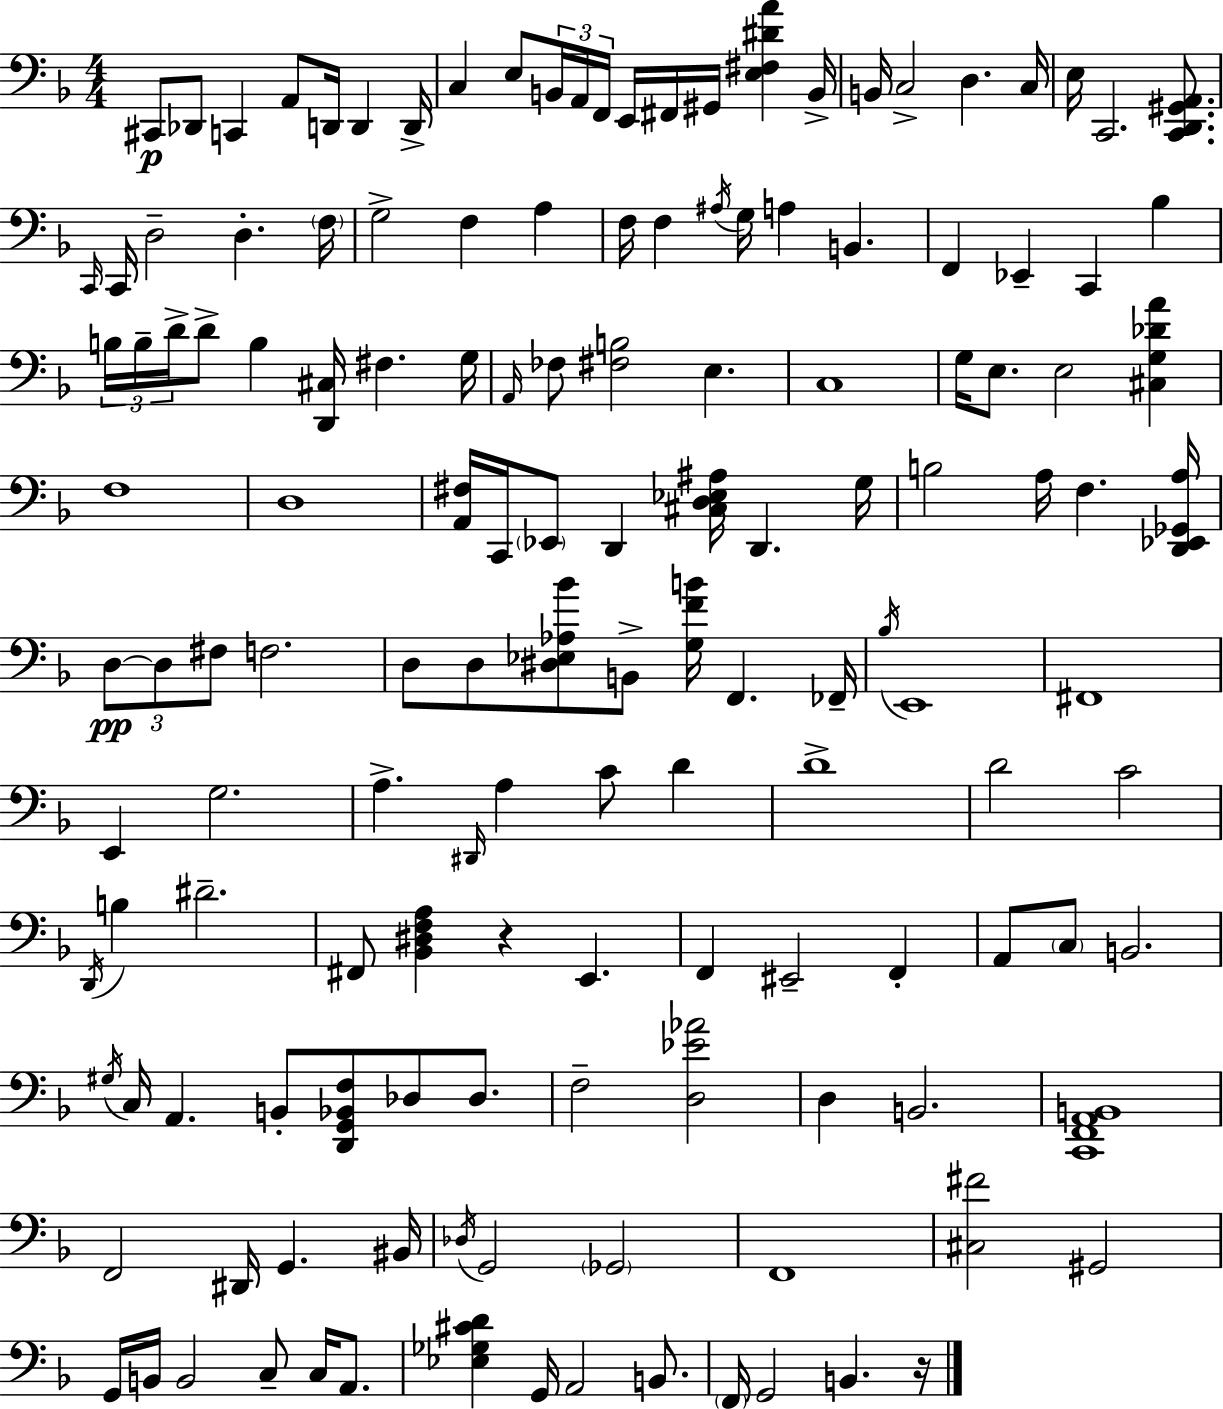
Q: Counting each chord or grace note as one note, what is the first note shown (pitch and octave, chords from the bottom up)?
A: C#2